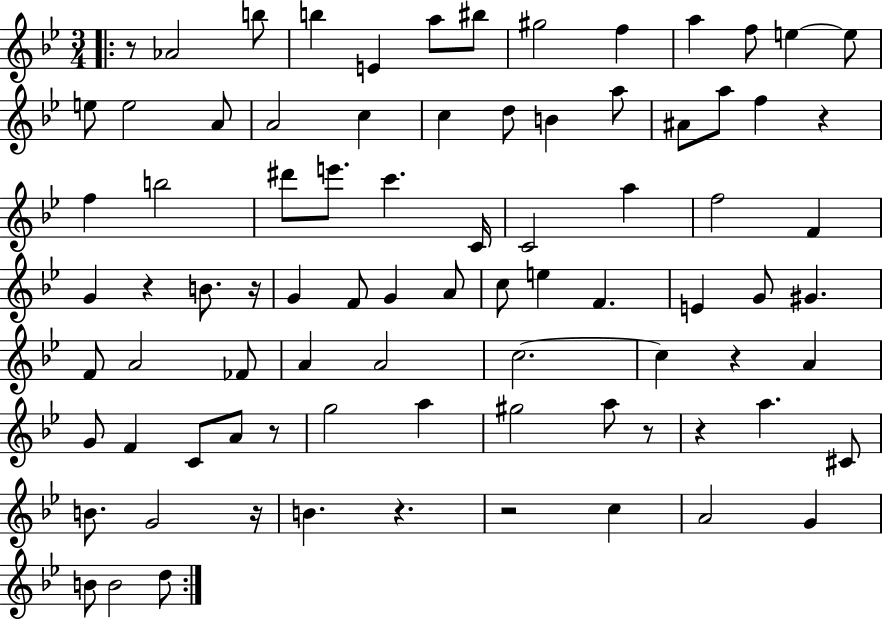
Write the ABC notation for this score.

X:1
T:
M:3/4
L:1/8
K:Bb
|: z _A4 =b | =b2 =E2 a ^b | ^g4 f2 | a2 f =e2- =e |
=e =e4 A | A4 c2 | c2 d =B2 a | ^A =a f2 z2 |
f2 =b4 | ^d' =e'3/2 c'3 C/2 | C4 a2 | f4 F2 |
G2 z2 =B3/2 z/2 | G2 F G2 A | c =e2 F3 | =E2 G ^G3 |
F A4 _F | A2 A4 | c6- | c2 z2 A2 |
G F2 C A z | g4 a2 | ^g4 a z | z2 a3 ^C |
=B3/2 G4 z/2 | =B3 z3 | z4 c2 | A4 G2 |
=B =B4 d :|